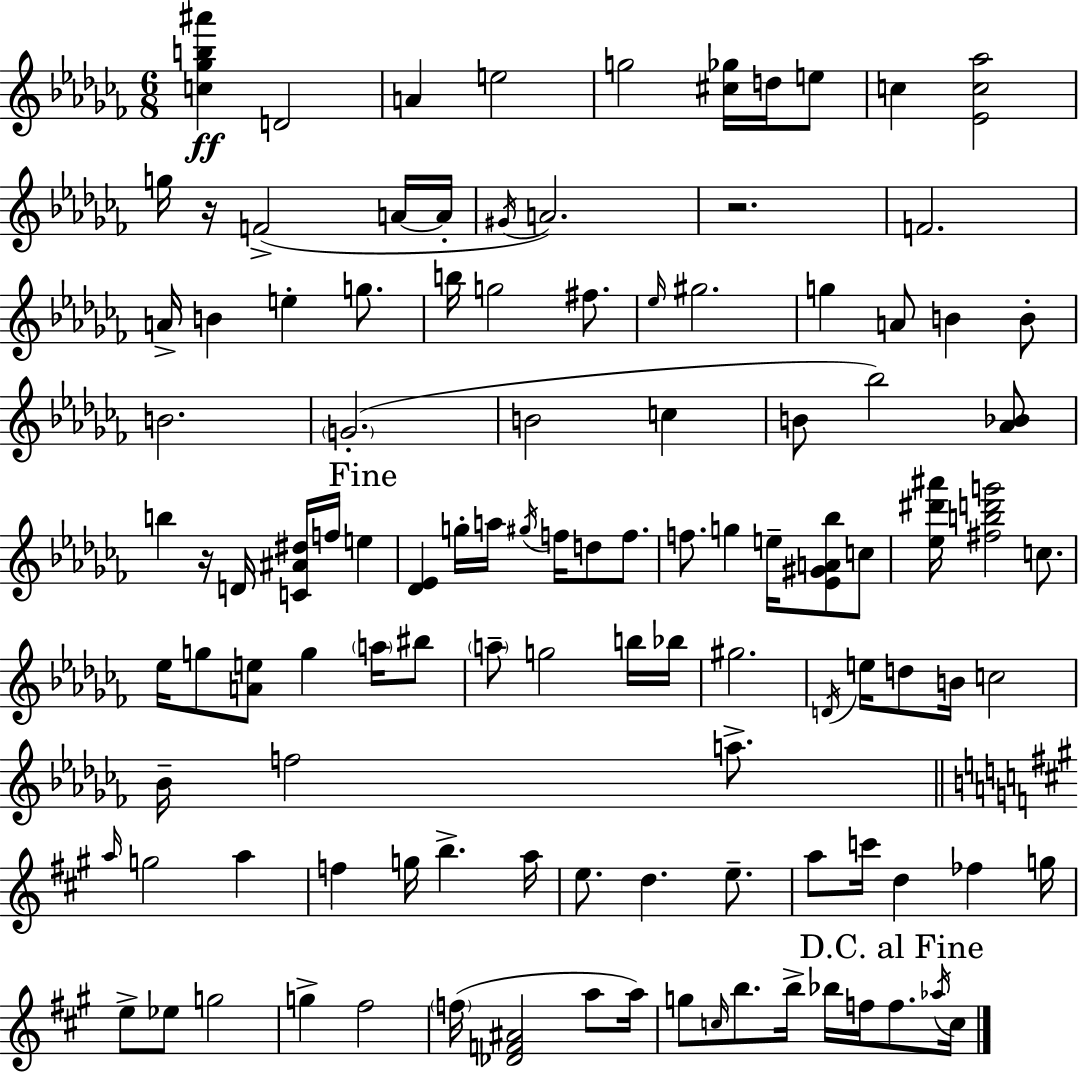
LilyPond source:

{
  \clef treble
  \numericTimeSignature
  \time 6/8
  \key aes \minor
  <c'' ges'' b'' ais'''>4\ff d'2 | a'4 e''2 | g''2 <cis'' ges''>16 d''16 e''8 | c''4 <ees' c'' aes''>2 | \break g''16 r16 f'2->( a'16~ a'16-. | \acciaccatura { gis'16 } a'2.) | r2. | f'2. | \break a'16-> b'4 e''4-. g''8. | b''16 g''2 fis''8. | \grace { ees''16 } gis''2. | g''4 a'8 b'4 b'8-. | \break b'2. | \parenthesize g'2.-.( | b'2 c''4 | b'8 bes''2) <aes' bes'>8 | \break b''4 r16 d'16 <c' ais' dis''>16 f''16 e''4 | \once \override Score.RehearsalMark.break-visibility = #begin-of-line-invisible \once \override Score.RehearsalMark.self-alignment-X = #RIGHT \mark "Fine" <des' ees'>4 g''16-. a''16 \acciaccatura { gis''16 } f''16 d''8 f''8. | f''8. g''4 e''16-- <ees' gis' a' bes''>8 c''8 | <ees'' dis''' ais'''>16 <fis'' b'' d''' g'''>2 c''8. | \break ees''16 g''8 <a' e''>8 g''4 \parenthesize a''16 bis''8 | \parenthesize a''8-- g''2 b''16 bes''16 | gis''2. | \acciaccatura { d'16 } e''16 d''8 b'16 c''2 | \break bes'16-- f''2 a''8.-> | \bar "||" \break \key a \major \grace { a''16 } g''2 a''4 | f''4 g''16 b''4.-> a''16 | e''8. d''4. e''8.-- | a''8 c'''16 d''4 fes''4 g''16 | \break e''8-> ees''8 g''2 | g''4-> fis''2 | \parenthesize f''16( <des' f' ais'>2 a''8 a''16) | g''8 \grace { c''16 } b''8. b''16-> bes''16 f''16 f''8. \acciaccatura { aes''16 } c''16 | \break \once \override Score.RehearsalMark.break-visibility = #begin-of-line-invisible \once \override Score.RehearsalMark.self-alignment-X = #RIGHT \mark "D.C. al Fine" \bar "|."
}